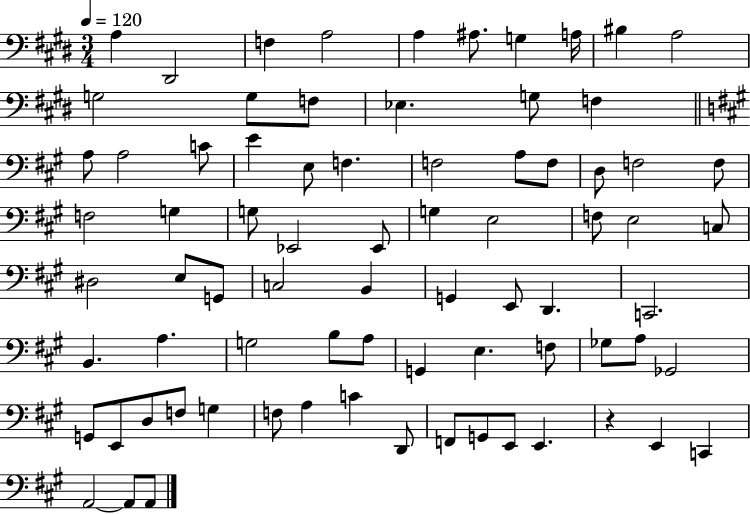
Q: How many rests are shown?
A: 1